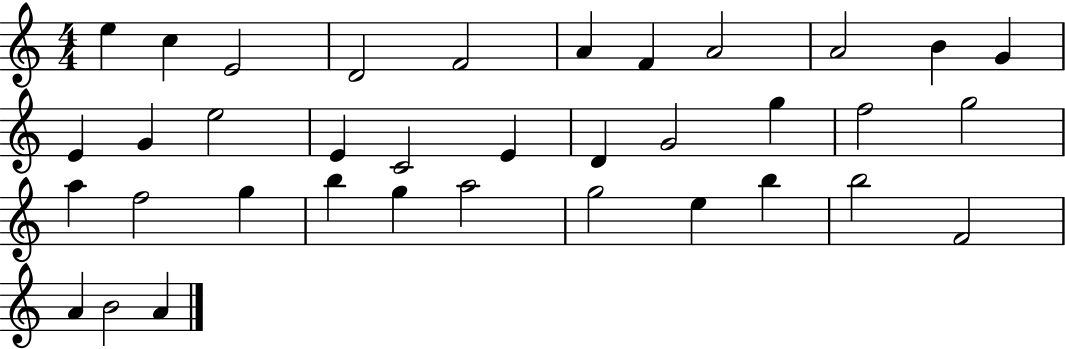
X:1
T:
M:4/4
L:1/8
K:C
e2 c2 E4 | D4 F4 | A2 F2 A4 | A4 B2 G2 |
E2 G2 e4 | E2 C4 E2 | D2 G4 g2 | f4 g4 |
a2 f4 g2 | b2 g2 a4 | g4 e2 b2 | b4 F4 |
A2 B4 A2 |]